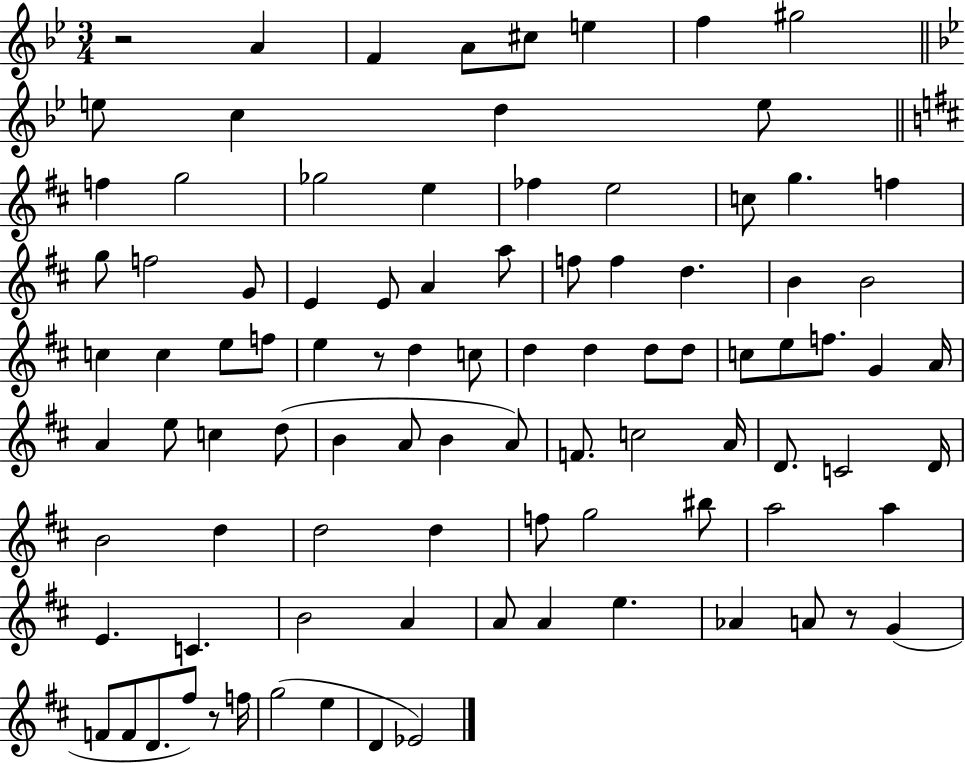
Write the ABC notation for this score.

X:1
T:
M:3/4
L:1/8
K:Bb
z4 A2 | F2 A ^c =e2 | f2 ^g4 ||
K:Gm
=e c2 d2 =e ||
K:D
=f2 g4 | _g4 e2 | _f2 e4 | =c g3 =f2 |
g =f4 G | E2 E A2 a | =f =f2 d3 | B2 B4 |
=c2 =c2 e =f | e2 z d2 =c | d2 d2 d d | =c e =f3/2 G2 A/2 |
A2 e =c2 (d | B2 A B2 A) | =F3/2 =c4 A/2 | D3/2 =C4 D/2 |
B4 d2 | d4 d2 | =f g4 ^b | a4 a2 |
E3 =C3 | B4 A2 | A A2 e3 | _A2 =A z (G2 |
=F =F D3/2 ^f) z =f/2 | (g4 e2 | D2 _E4) |]